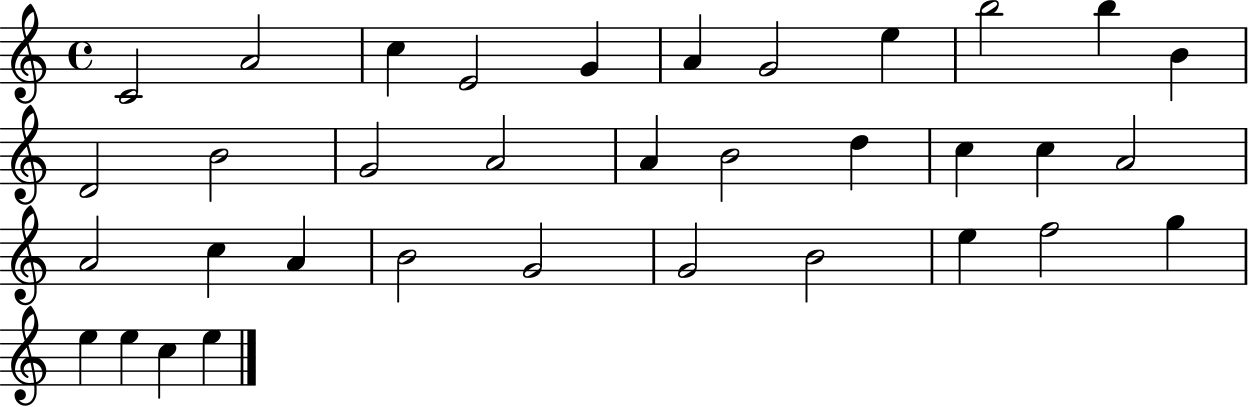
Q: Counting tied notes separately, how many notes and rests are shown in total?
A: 35